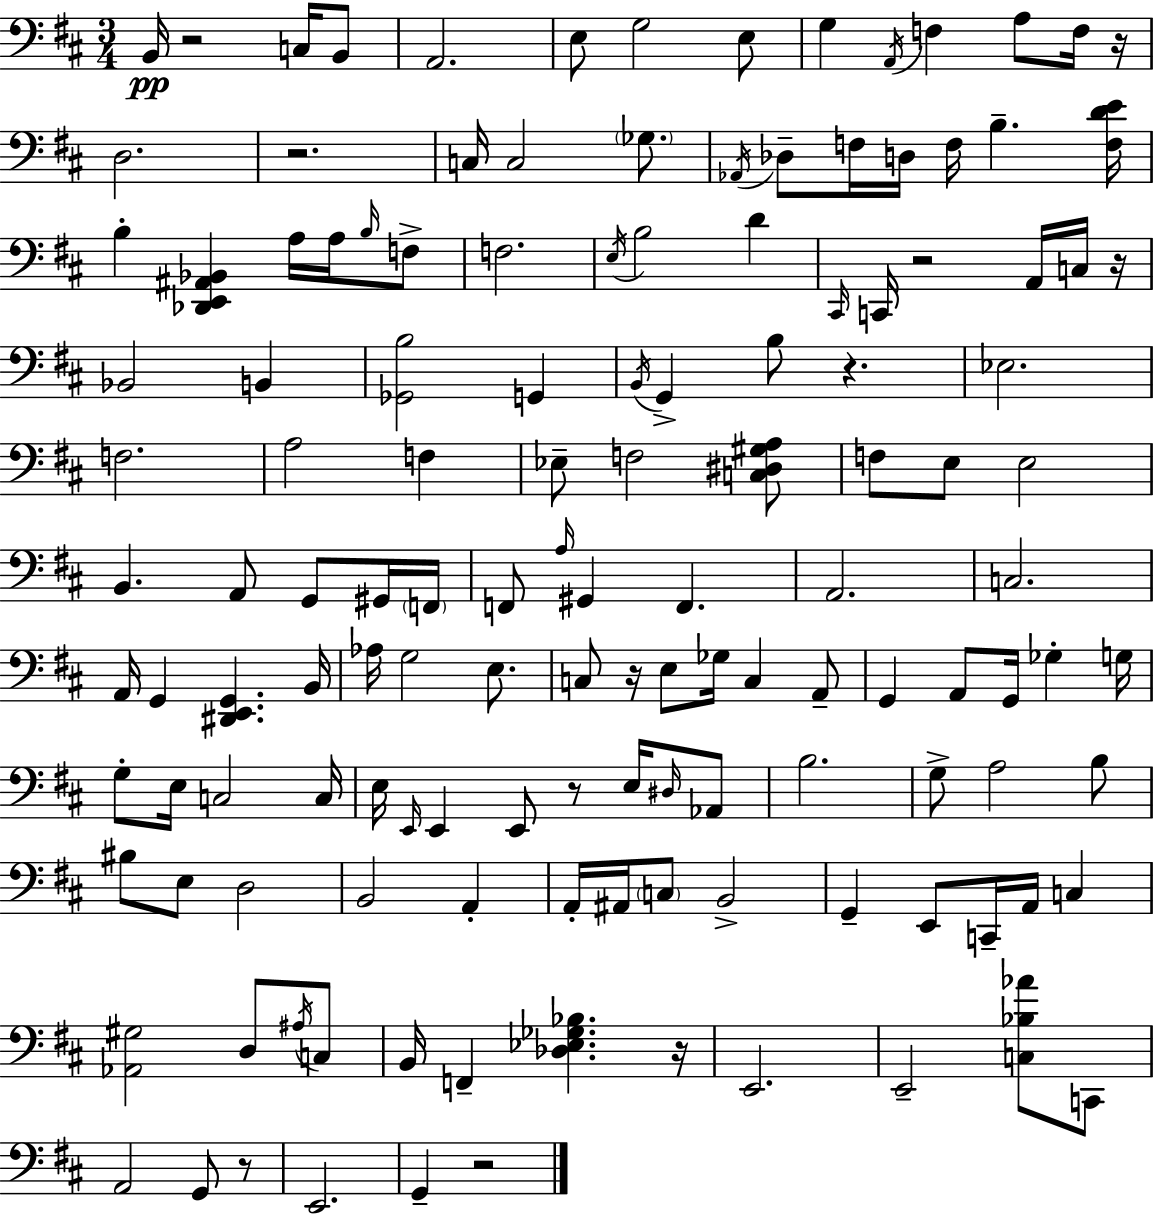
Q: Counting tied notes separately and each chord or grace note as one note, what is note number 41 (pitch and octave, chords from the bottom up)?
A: G2